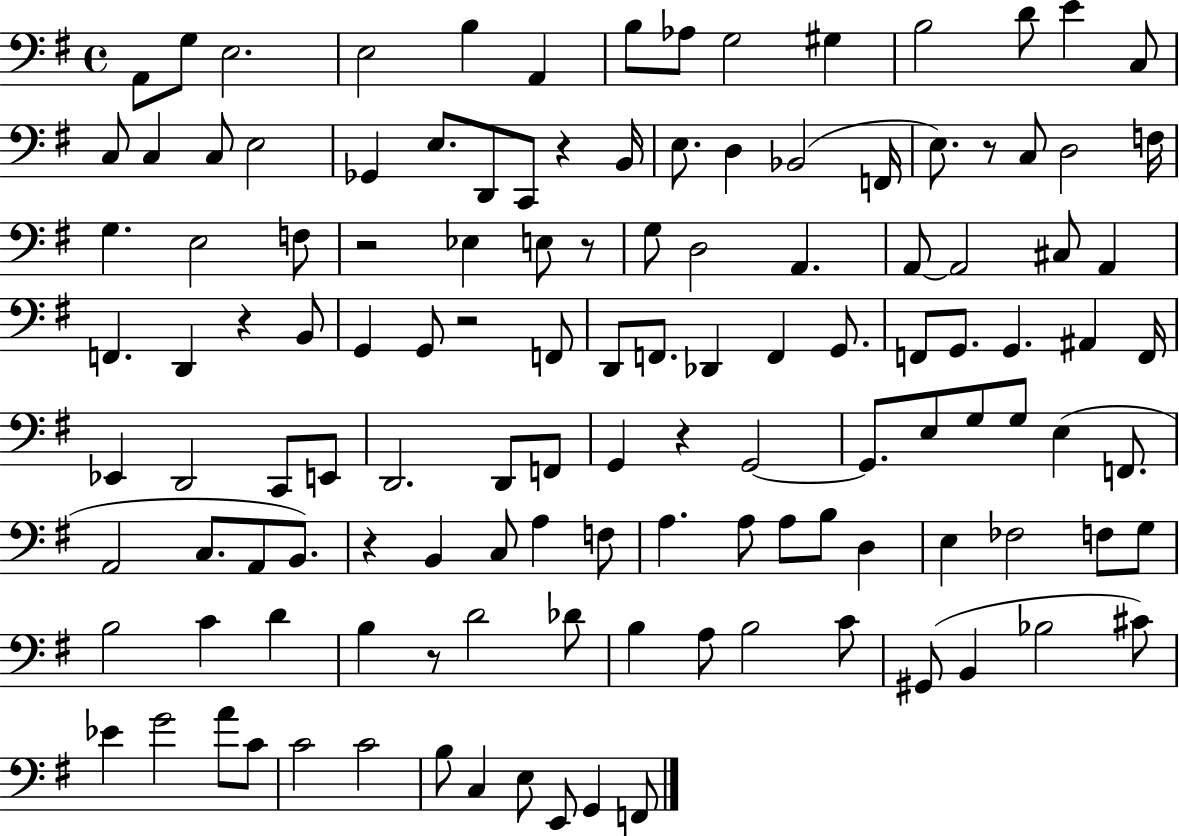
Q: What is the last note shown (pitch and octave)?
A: F2